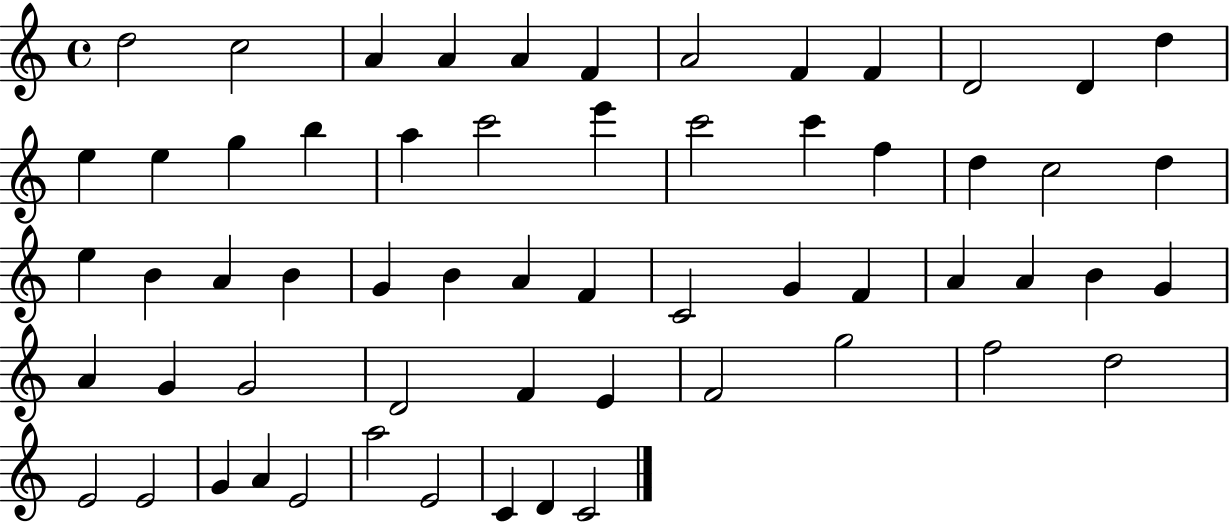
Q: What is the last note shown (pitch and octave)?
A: C4